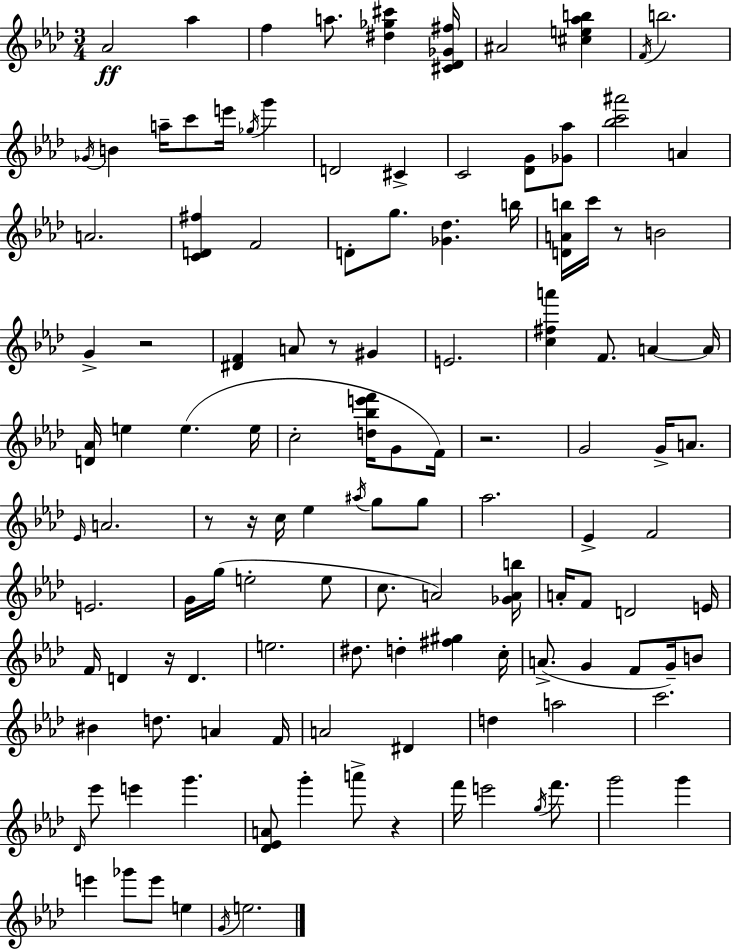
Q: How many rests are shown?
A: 8